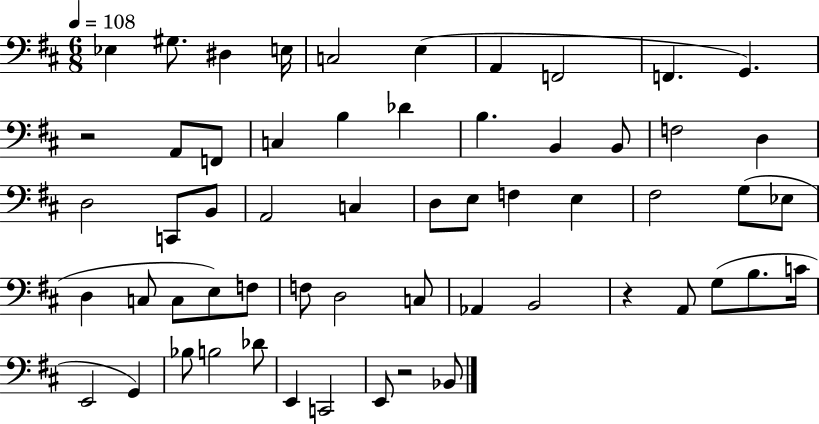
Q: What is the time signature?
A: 6/8